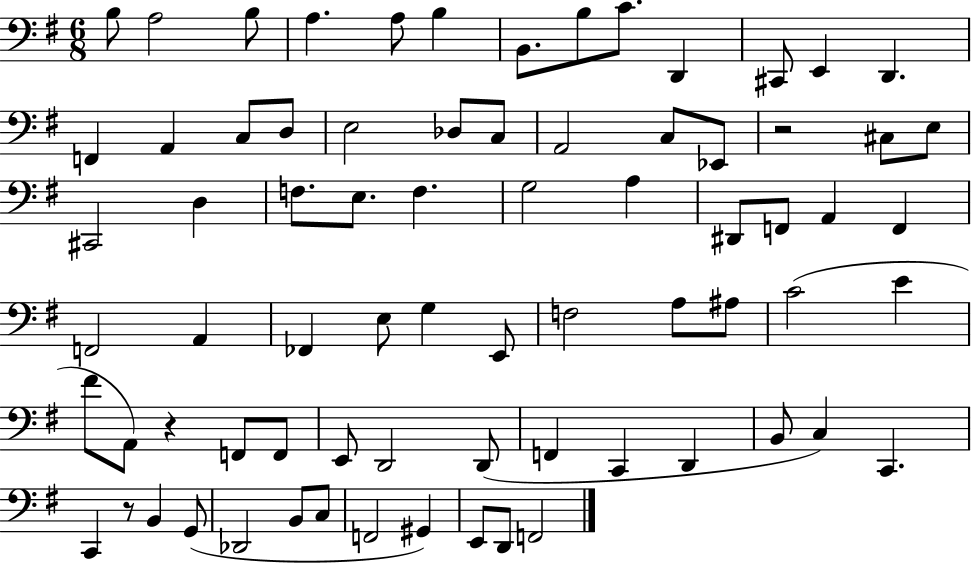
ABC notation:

X:1
T:
M:6/8
L:1/8
K:G clef=bass
B, A,4 B, | A,3 A, B,2 | B,,3/2 B, C3/2 D,,2 | ^C,, E,,2 D,,3 |
=F,,2 A,,2 C, D, | E,4 _D, C, | A,,4 C, _E,, | z4 ^C, E, |
^C,,4 D,2 | =F,3/2 E,3/2 =F,3 | G,4 A,2 | ^D,, =F,, A,,2 =F,,2 |
=F,,4 A,,2 | _F,,2 E, G,2 E,, | =F,4 A, ^A, | (C4 E2 |
F A,,) z2 =F,, =F,, | E,, D,,4 (D,, | =F,,2 C,,2 D,,2 | B,, C,2) C,,3 |
C,,2 z B,,2 (G,, | _D,,4 B,, C, | =F,,4 ^G,,2) | E,, D,, =F,,4 |]